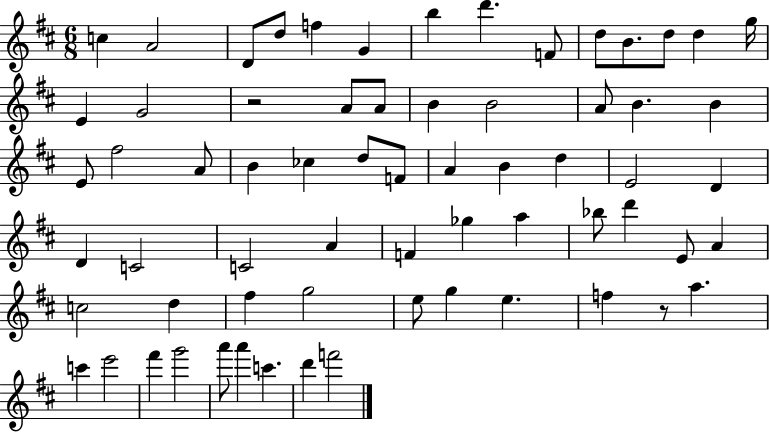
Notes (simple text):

C5/q A4/h D4/e D5/e F5/q G4/q B5/q D6/q. F4/e D5/e B4/e. D5/e D5/q G5/s E4/q G4/h R/h A4/e A4/e B4/q B4/h A4/e B4/q. B4/q E4/e F#5/h A4/e B4/q Cb5/q D5/e F4/e A4/q B4/q D5/q E4/h D4/q D4/q C4/h C4/h A4/q F4/q Gb5/q A5/q Bb5/e D6/q E4/e A4/q C5/h D5/q F#5/q G5/h E5/e G5/q E5/q. F5/q R/e A5/q. C6/q E6/h F#6/q G6/h A6/e A6/q C6/q. D6/q F6/h